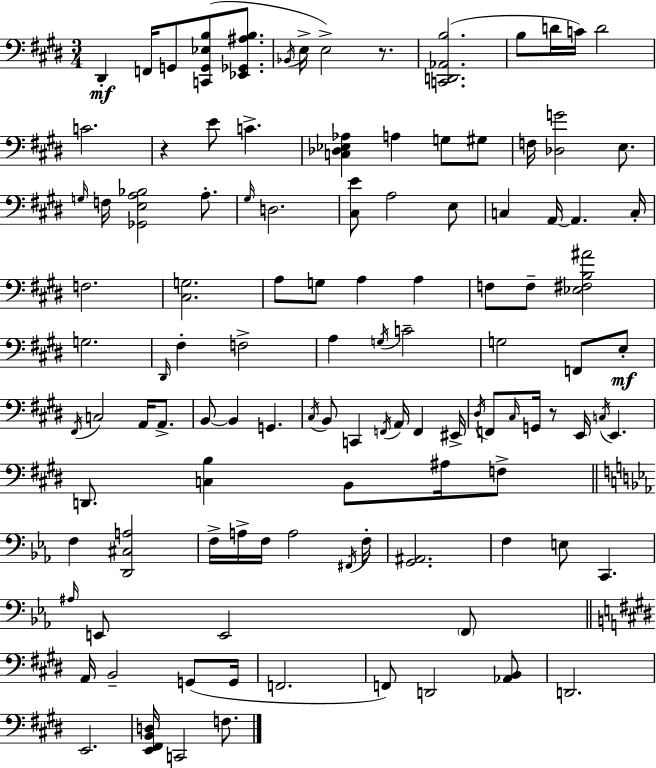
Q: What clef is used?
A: bass